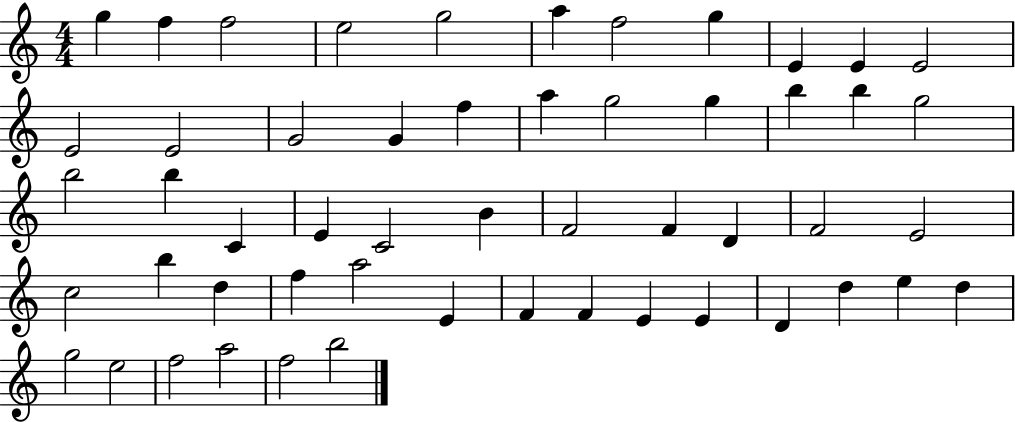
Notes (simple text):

G5/q F5/q F5/h E5/h G5/h A5/q F5/h G5/q E4/q E4/q E4/h E4/h E4/h G4/h G4/q F5/q A5/q G5/h G5/q B5/q B5/q G5/h B5/h B5/q C4/q E4/q C4/h B4/q F4/h F4/q D4/q F4/h E4/h C5/h B5/q D5/q F5/q A5/h E4/q F4/q F4/q E4/q E4/q D4/q D5/q E5/q D5/q G5/h E5/h F5/h A5/h F5/h B5/h